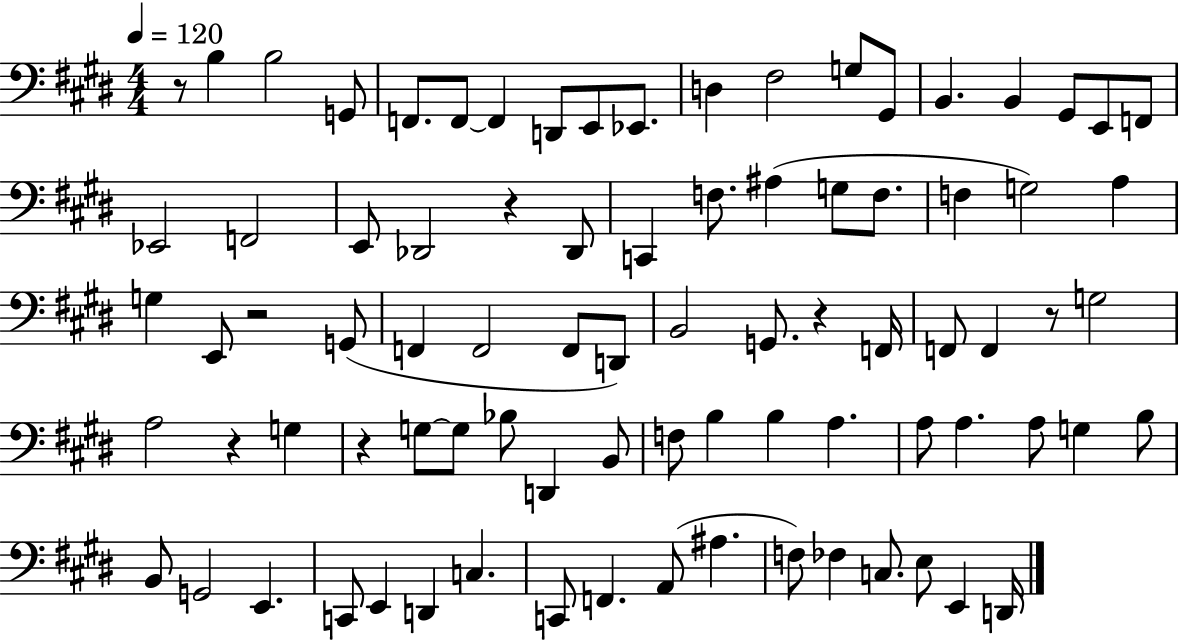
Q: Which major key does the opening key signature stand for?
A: E major